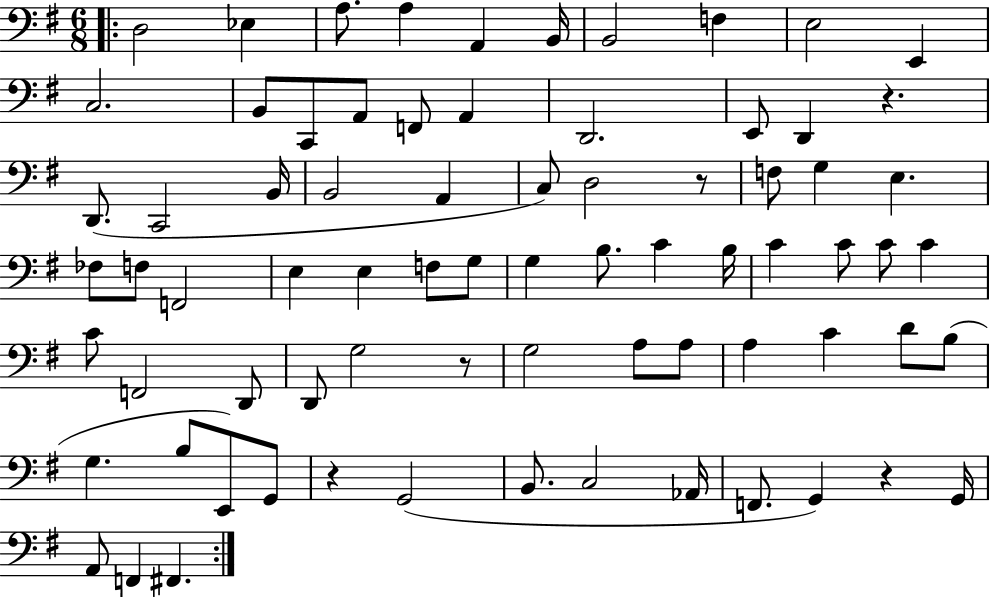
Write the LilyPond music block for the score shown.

{
  \clef bass
  \numericTimeSignature
  \time 6/8
  \key g \major
  \repeat volta 2 { \bar ".|:" d2 ees4 | a8. a4 a,4 b,16 | b,2 f4 | e2 e,4 | \break c2. | b,8 c,8 a,8 f,8 a,4 | d,2. | e,8 d,4 r4. | \break d,8.( c,2 b,16 | b,2 a,4 | c8) d2 r8 | f8 g4 e4. | \break fes8 f8 f,2 | e4 e4 f8 g8 | g4 b8. c'4 b16 | c'4 c'8 c'8 c'4 | \break c'8 f,2 d,8 | d,8 g2 r8 | g2 a8 a8 | a4 c'4 d'8 b8( | \break g4. b8 e,8) g,8 | r4 g,2( | b,8. c2 aes,16 | f,8. g,4) r4 g,16 | \break a,8 f,4 fis,4. | }
}